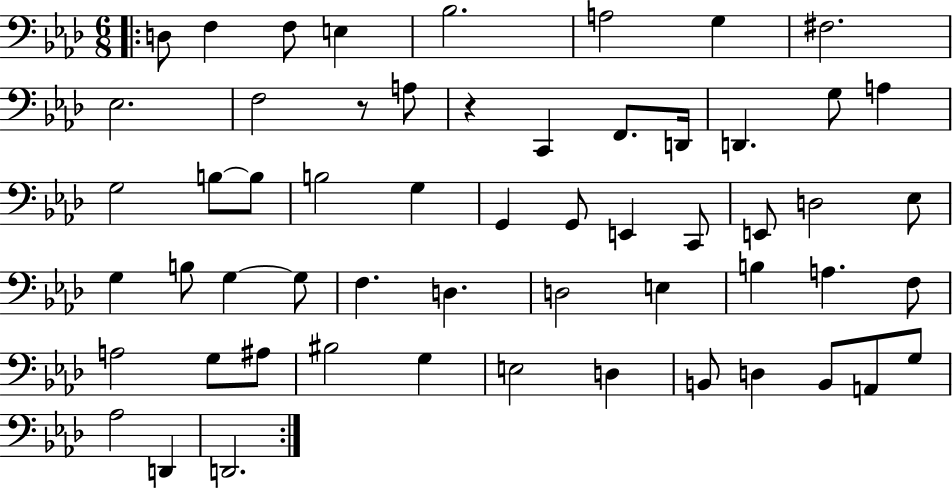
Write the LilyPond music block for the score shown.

{
  \clef bass
  \numericTimeSignature
  \time 6/8
  \key aes \major
  \repeat volta 2 { \bar ".|:" d8 f4 f8 e4 | bes2. | a2 g4 | fis2. | \break ees2. | f2 r8 a8 | r4 c,4 f,8. d,16 | d,4. g8 a4 | \break g2 b8~ b8 | b2 g4 | g,4 g,8 e,4 c,8 | e,8 d2 ees8 | \break g4 b8 g4~ g8 | f4. d4. | d2 e4 | b4 a4. f8 | \break a2 g8 ais8 | bis2 g4 | e2 d4 | b,8 d4 b,8 a,8 g8 | \break aes2 d,4 | d,2. | }
}